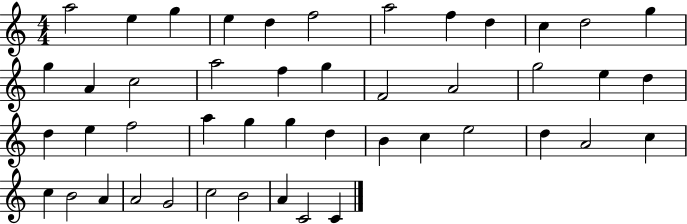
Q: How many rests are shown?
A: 0